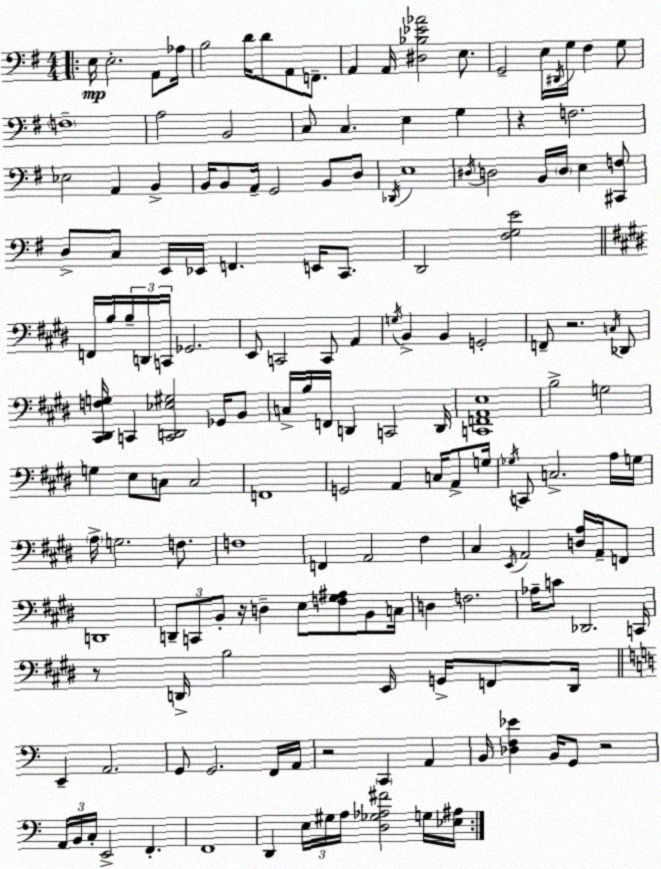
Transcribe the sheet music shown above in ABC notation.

X:1
T:
M:4/4
L:1/8
K:G clef=bass
|: !mp!E,/2 .E,6 A,, _A,/2 | B,4 D/2 D A,, !tenuto!=F,,3/2 | A,,2 A,,/2 [^D,_B,_E_A]4 =E,3/2 | !tenuto!G,,4 E,/2 {/^D,,/2} G,/2 F,2 G, |
!tenuto!=F,8 | A,4 B,,4 | C, C,3 E,2 G,2 | z2 =F,6 |
_E,4 A,,2 !accent!B,,2 | B,,/2 B,, !tenuto!A,,/2 G,,4 B,, D, | {/_D,,/2} E,8 | {/^D,/2} =D,4 B,,/2 =D,/2 E,2 [^C,,=F,] |
!accent!D, C, E,,/2 _E,,/2 =F,,3 =E,,/2 C,,3/2 | D,,4 [F,G,E]4 ||
K:E clef=bass
=F,,/2 B,/2 (3!tenuto!B,/2 =D,,/2 =C,,/2 _G,,6 | E,, =C,,4 =C,, A,,2 | {/=G,/2} !accent!B,,2 B,,2 .=G,,4 | !tenuto!=F,, z6 {/=C,/2} _D,, |
[C,,D,,=F,=G,]/2 =C,,2 [=C,,=D,,_E,^G,]4 _G,,/2 B,, | !accent!=C,/2 B,/2 =F,,/2 =D,,2 =C,,4 =D,,/2 | [=C,,=F,,A,,E,]8 | !accent!B,4 =G,4 |
=G,2 E, =C, =C,4 | =F,,8 | =G,,4 A,,2 =C,/2 !accent!A,, =G,/2 | {/_G,/2} =C,, !accent!=C,6 A,/2 =G,/2 |
!accent!A,/2 =G,6 =F,3/2 | =F,8 | =F,,2 A,,4 ^F,2 | C,2 {/E,,/2} A,,4 [=D,A,]/2 !tenuto!A,,/2 =F,, |
=D,,8 | (3!tenuto!=D,, =C,, .B,, z/2 !tenuto!=D,2 E, [=F,G,^A,] B,, =C,/2 | =D,2 =F,6 | !tenuto!_A,/2 =C _D,,6 =C,,/2 |
z !accent!=D,,/2 B,4 E,,/2 !accent!=G,,/2 =F,, =D,,/2 ||
K:Am clef=bass
!tenuto!E,,2 A,,6 | G,, G,,6 F,,/2 A,,/2 | z4 C,,2 A,,2 | B,,/2 [_D,F,_E]2 B,,/2 G,, z4 |
(3A,,/2 B,,/2 .C,/2 !accent!E,,4 .F,,3 | F,,8 | D,,2 (3E,/2 ^G,/2 A,/2 [D,_G,_A,^F]4 =G,/2 [_E,^A,]/2 :|